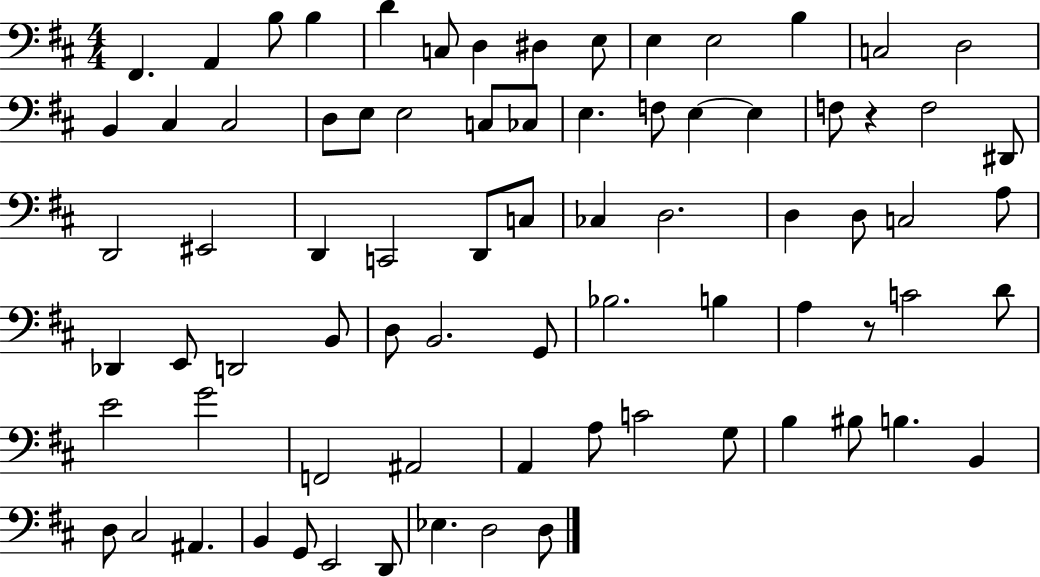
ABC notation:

X:1
T:
M:4/4
L:1/8
K:D clef=bass
F,,3 A,,2 B, B,2 | D2 =C, D,2 ^D,2 E, | E,2 E,4 B,2 | =C,4 D,4 |
B,,2 C,2 C,4 | D, E, E,4 =C, _C, | E,3 =F, E,2- E,2 | =F, z2 =F,4 ^D,, |
D,,4 ^E,,4 | D,,2 =C,,4 D,, =C, | _C,2 D,6 | D,2 D, =C,4 A, |
_D,,2 E,, =D,,4 B,, | D, B,,6 G,, | _B,6 =B,2 | A,2 z =C4 D |
E4 G4 | =F,,4 ^A,,4 | A,,2 A, =C4 G, | B,2 ^B, =B,3 =B,,2 |
D, C,4 ^A,,3 | B,,2 G,, E,,4 D,, | _E,3 D,4 D, |]